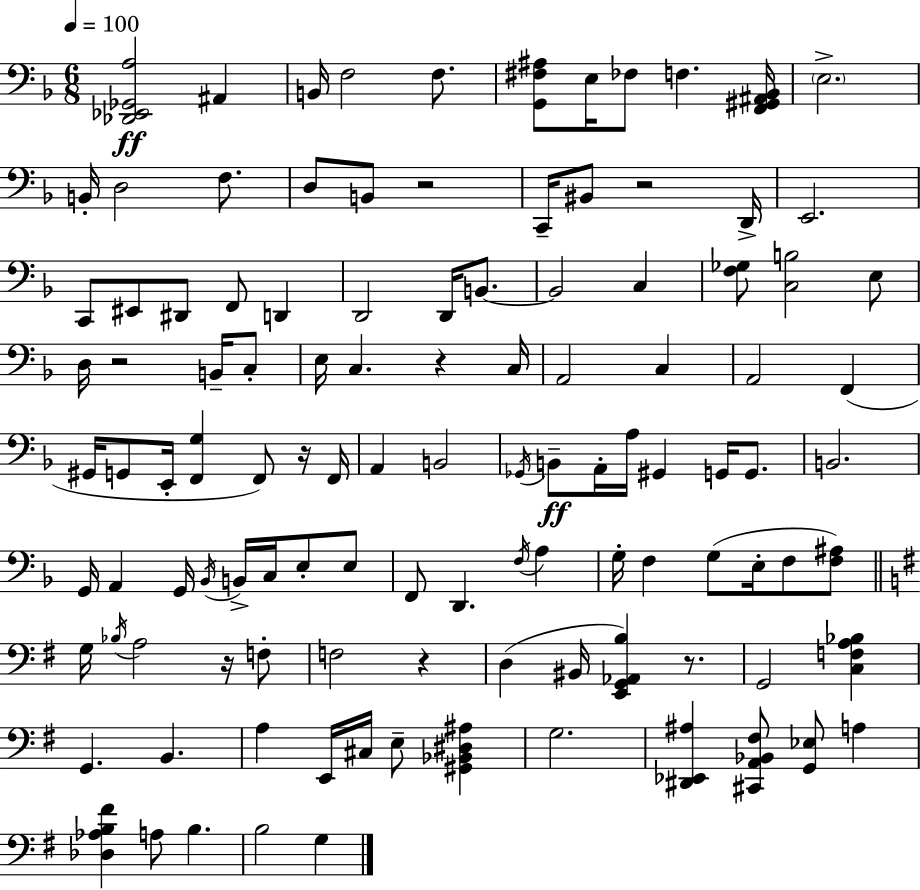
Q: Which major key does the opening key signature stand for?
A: F major